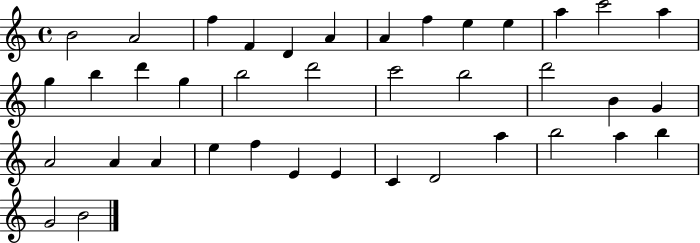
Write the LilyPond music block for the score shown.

{
  \clef treble
  \time 4/4
  \defaultTimeSignature
  \key c \major
  b'2 a'2 | f''4 f'4 d'4 a'4 | a'4 f''4 e''4 e''4 | a''4 c'''2 a''4 | \break g''4 b''4 d'''4 g''4 | b''2 d'''2 | c'''2 b''2 | d'''2 b'4 g'4 | \break a'2 a'4 a'4 | e''4 f''4 e'4 e'4 | c'4 d'2 a''4 | b''2 a''4 b''4 | \break g'2 b'2 | \bar "|."
}